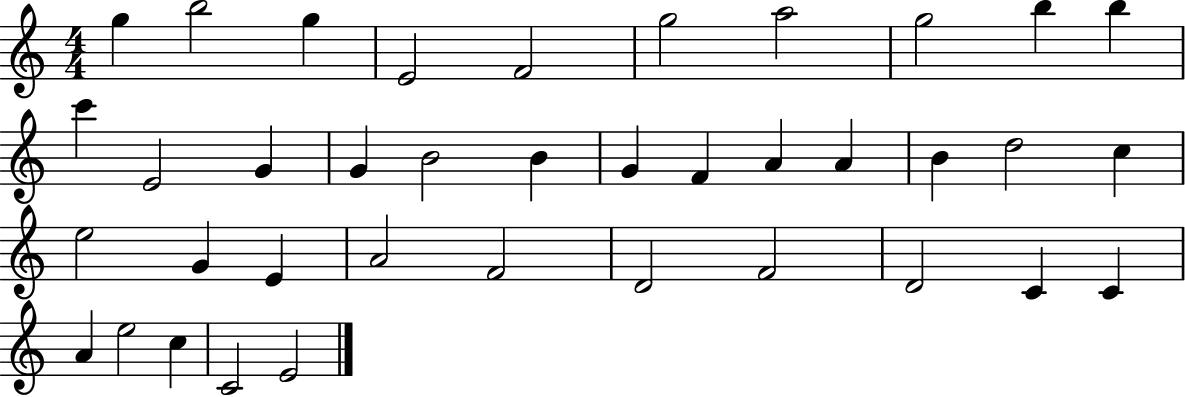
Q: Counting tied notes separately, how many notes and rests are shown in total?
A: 38